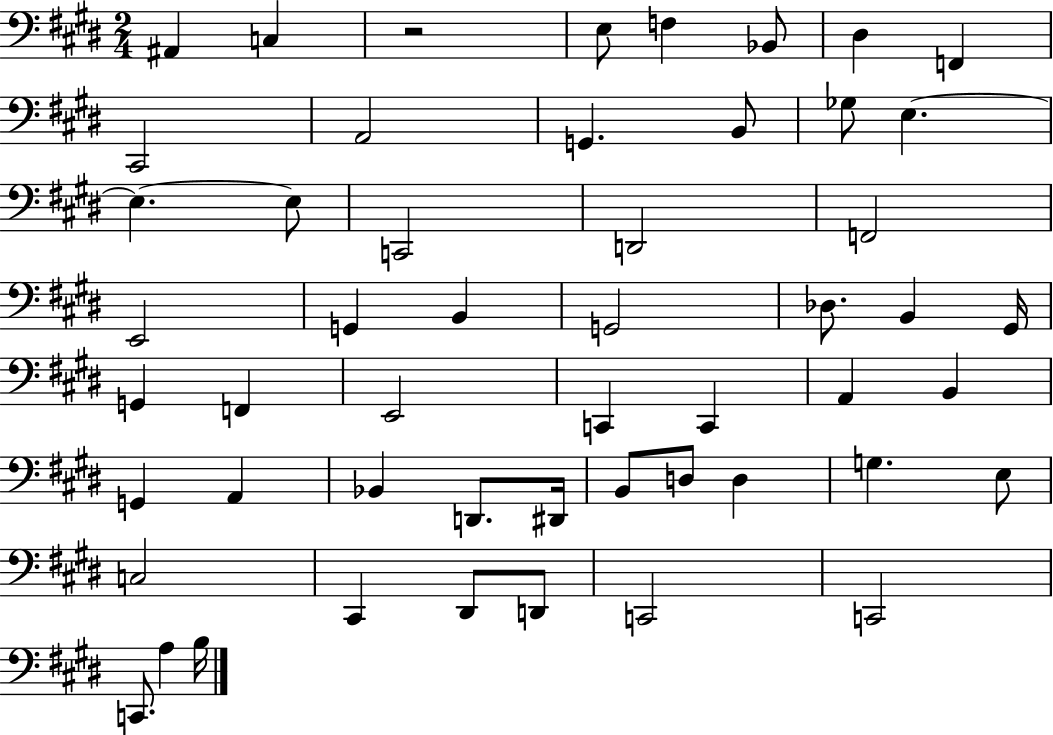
{
  \clef bass
  \numericTimeSignature
  \time 2/4
  \key e \major
  ais,4 c4 | r2 | e8 f4 bes,8 | dis4 f,4 | \break cis,2 | a,2 | g,4. b,8 | ges8 e4.~ | \break e4.~ e8 | c,2 | d,2 | f,2 | \break e,2 | g,4 b,4 | g,2 | des8. b,4 gis,16 | \break g,4 f,4 | e,2 | c,4 c,4 | a,4 b,4 | \break g,4 a,4 | bes,4 d,8. dis,16 | b,8 d8 d4 | g4. e8 | \break c2 | cis,4 dis,8 d,8 | c,2 | c,2 | \break c,8. a4 b16 | \bar "|."
}